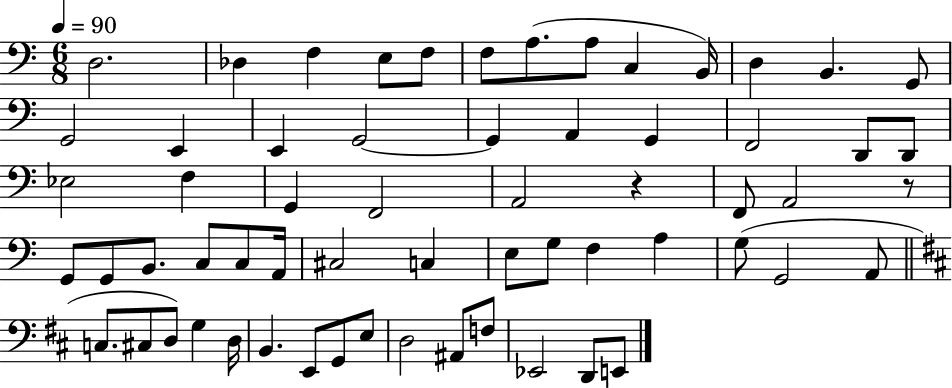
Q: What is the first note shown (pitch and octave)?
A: D3